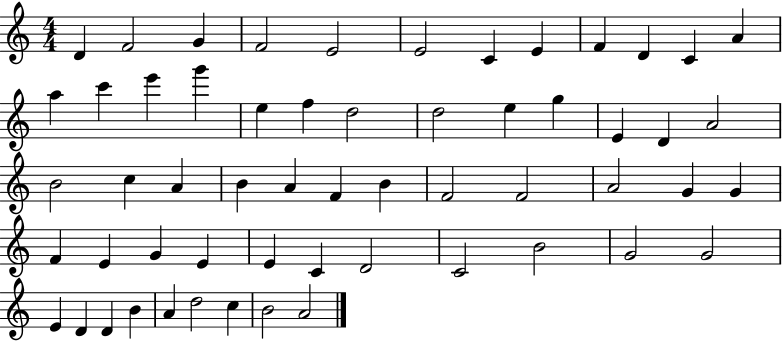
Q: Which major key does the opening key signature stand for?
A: C major